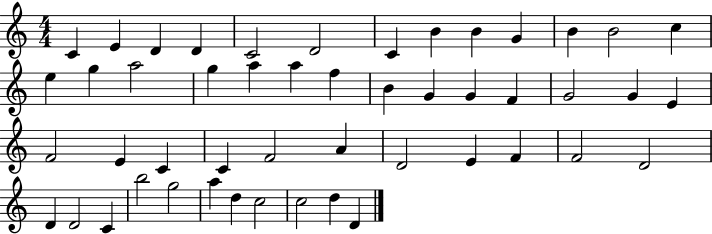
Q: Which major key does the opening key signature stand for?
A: C major